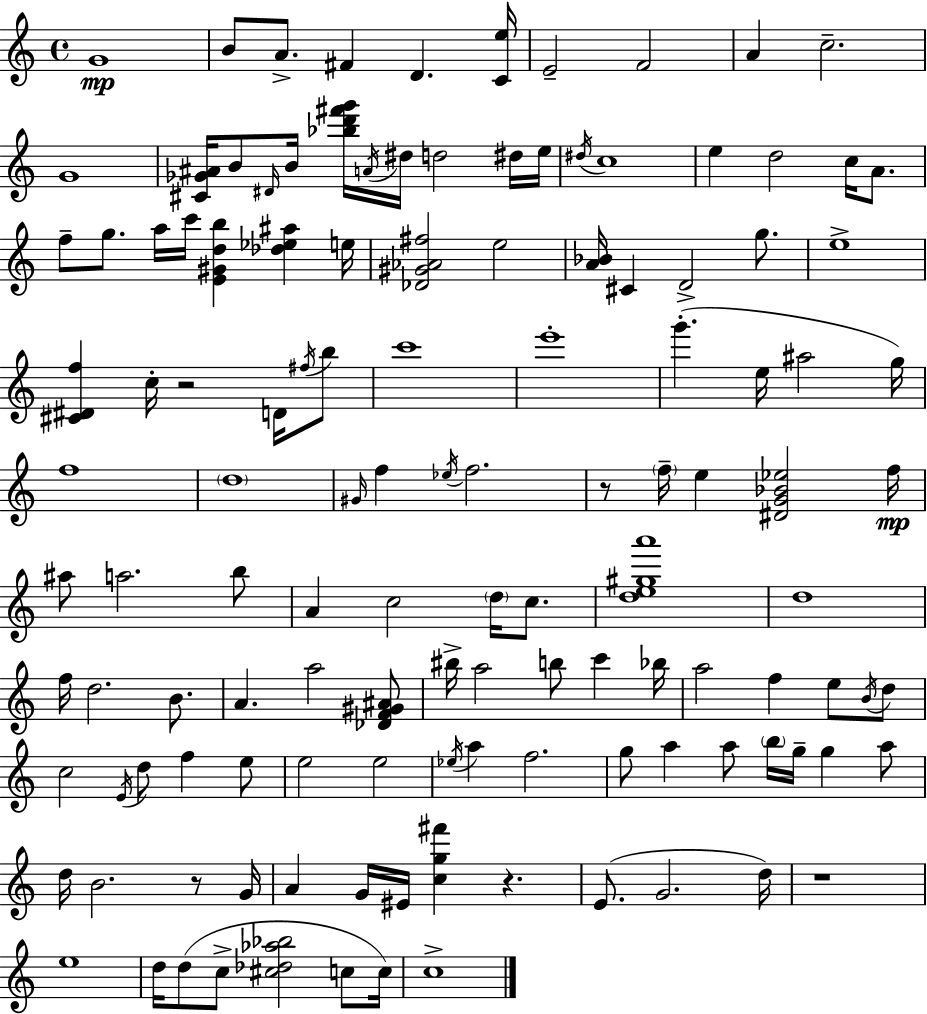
X:1
T:
M:C
L:1/8
K:C
!mp!G8 | B !accent!A3/2 ^F2 D3 [Ce]/2 | !tenuto!E4 F4 | A2 !tenuto!c6 |
G8 | [^C_G^A]/2 B {^D/2} B/2 [_b=d'^f'=g']/2 {/=A/2} ^d/2 =d4 ^d/2 e/2 | {/^d/2} c8 | e2 d4 c/2 A3/2 |
!tenuto!f g3/2 a/2 c'/2 [E^Gdb]2 [_d_e^a]2 =e/2 | [_D^G_A^f]4 e4 | [A_B]/2 ^C2 !accent!D4 g3/2 | !accent!e8 |
[^C^Df]2 .=c/2 z4 =D/2 {/^f/2} b | c'8 | .e'8 | (.g'3 e/2 ^a4 g/2) |
f8 | d8 | {^G/2} f2 {/_e/2} f6 | z !tenuto!f/2 e2 [^DG_B_e]4 !mp!f/2 |
^a =a6 b | A2 c4 d/2 c3/2 | [de^ga']8 | d8 |
f/2 d6 B3/2 | A3 a4 [_DF^G^A] | !accent!^b/2 a4 =b c'2 _b/2 | a4 f2 e {/B/2} d |
c4 {/E/2} d f2 e | e4 e4 | {/_e/2} a2 f6 | g a2 a b/2 !tenuto!g/2 g2 a |
d/2 B6 z G/2 | A2 G/2 ^E/2 [cg^f']2 z3 | (E3/2 G6 d/2) | z8 |
e8 | d/2 (d !accent!c [^c_d_a_b]4 =c =c/2) | !accent!c8 |]